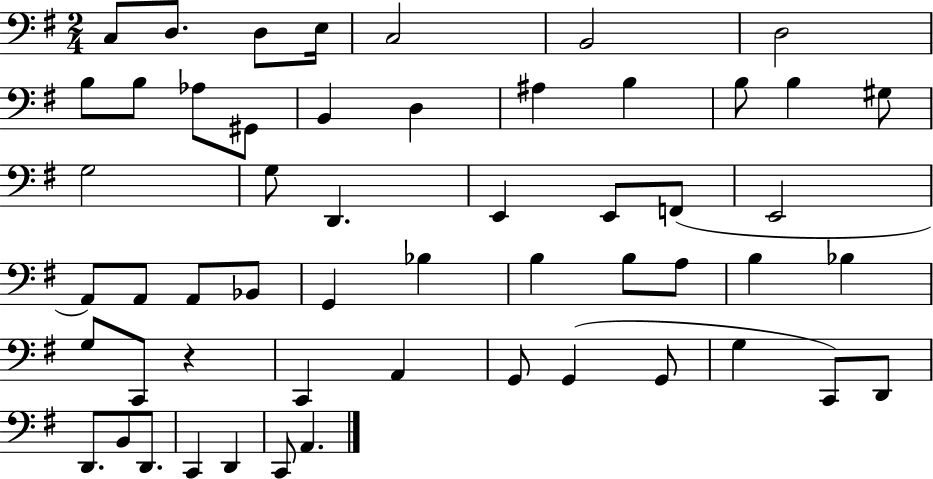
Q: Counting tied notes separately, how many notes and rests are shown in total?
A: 54